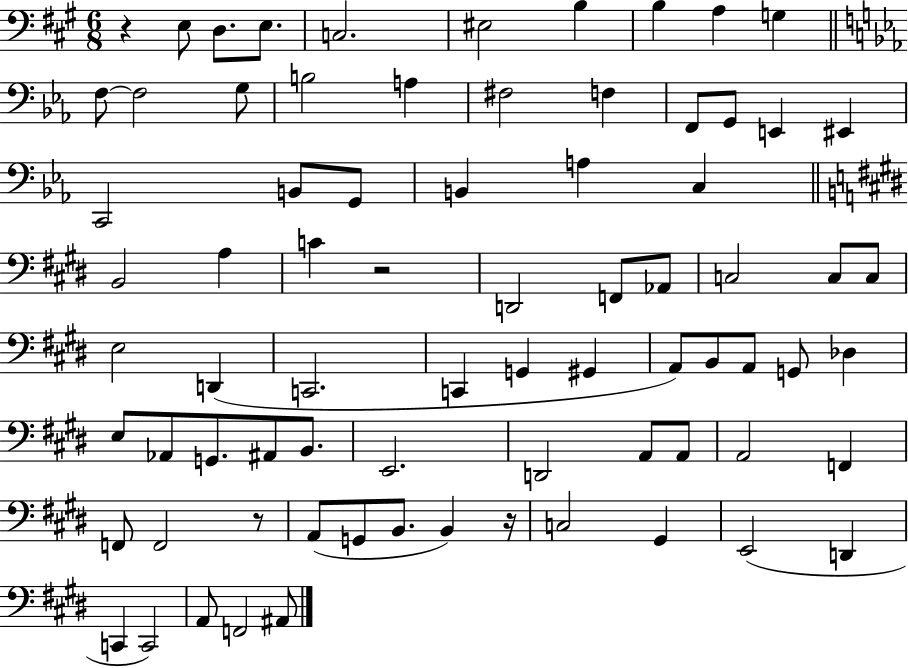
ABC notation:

X:1
T:
M:6/8
L:1/8
K:A clef=bass
z2 E, D,3/2 E,3/2 | =C,6 | ^E,4 B,2 | B,2 A,2 =G,2 ||
K:Cm clef=bass
F,- F,4 G, | =B,4 =A,2 | ^F,4 =F,2 | F,, G,, =E,,2 ^E,,2 |
C,,4 =B,, G,, | =B,,2 =A,2 C,2 ||
K:E clef=bass
B,,4 A,2 | =C2 z4 | =D,,4 =F,, _A,, | =C,4 =C, =C, |
E,4 (=D,,2 | =C,,6 | =C,,2 =G,,2 ^G,,2 | A,,) B,, A,, =G,, _D,2 |
E, _A,, =G,,3/2 ^A,, B,,3/2 | E,,6 | =D,,4 A,, A,, | A,,4 =F,,2 |
=F,, =F,,4 z | (A,, =G,, B,,3/2 B,,2) z/2 | =C,4 G,,2 | (E,,4 =D,,2 |
=C,,2 =C,,4) | A,, =F,,4 ^A,, |]